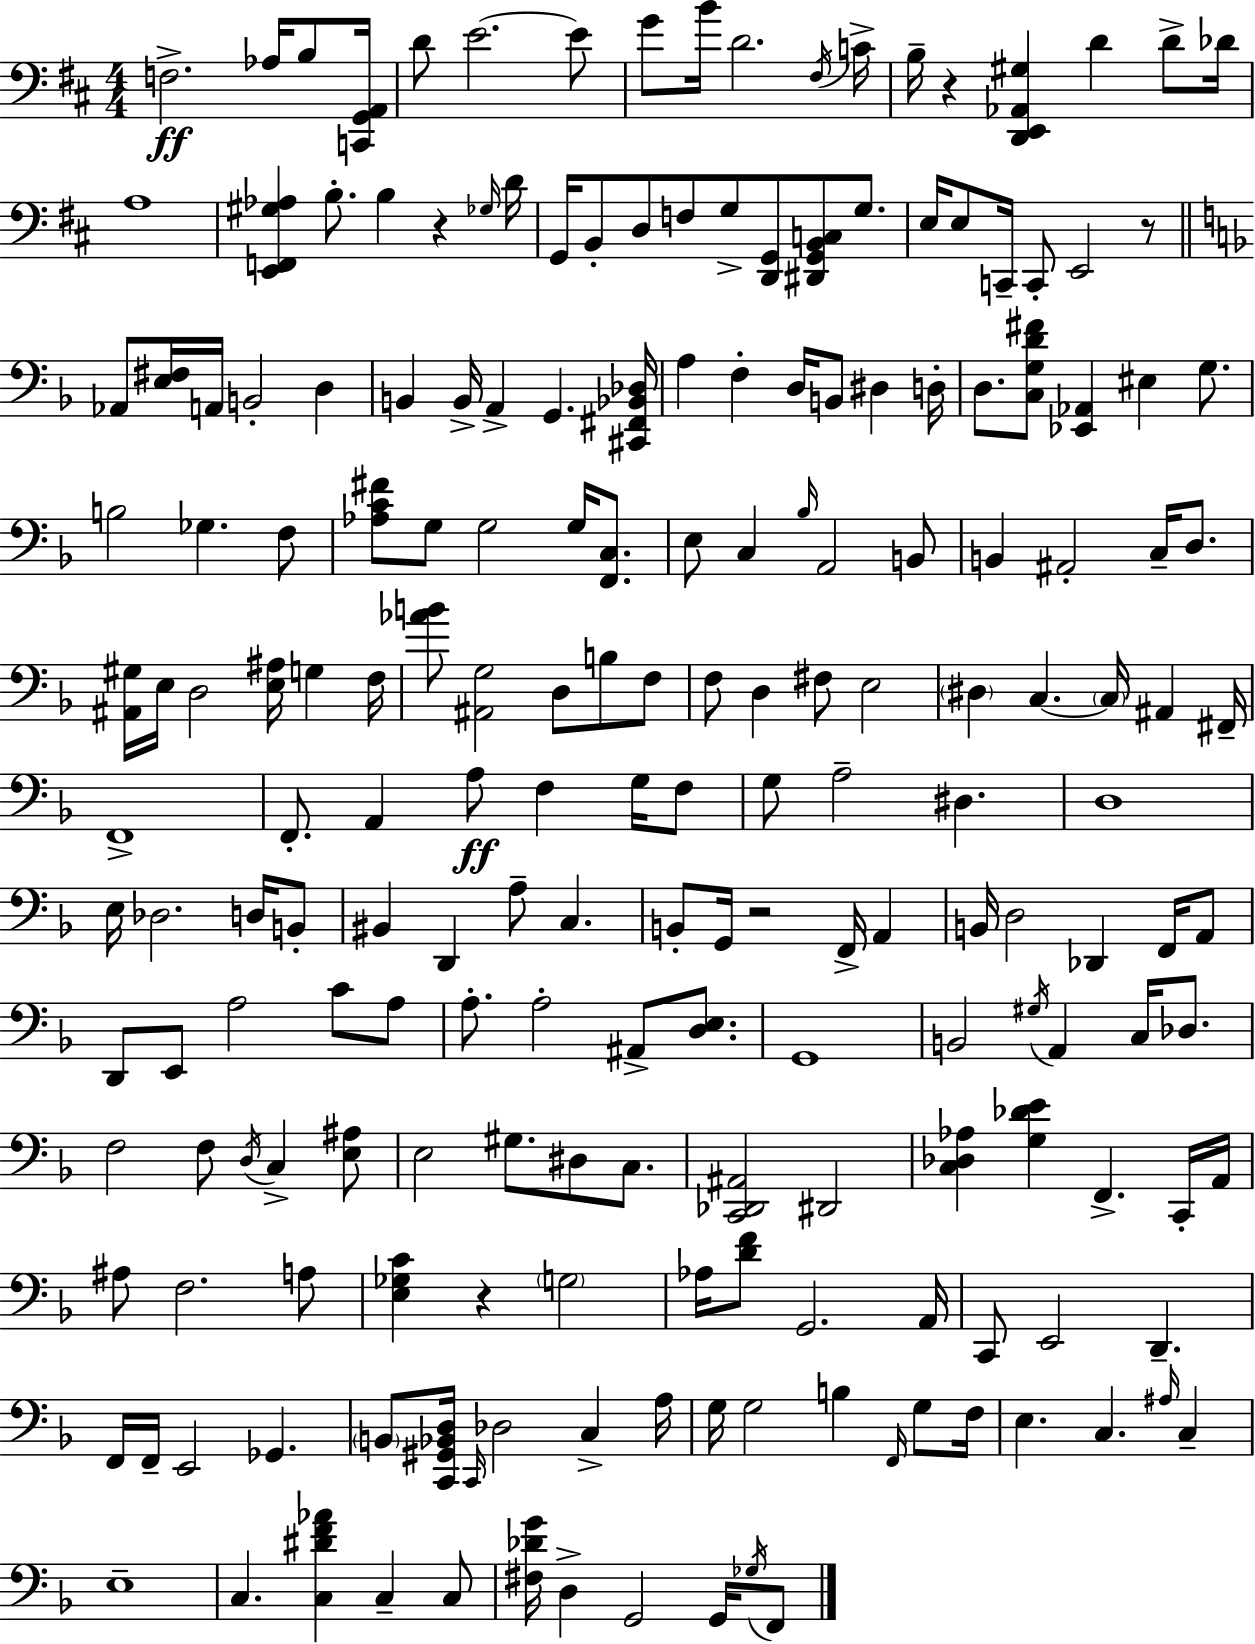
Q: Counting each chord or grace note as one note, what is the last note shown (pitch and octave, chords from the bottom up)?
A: F2